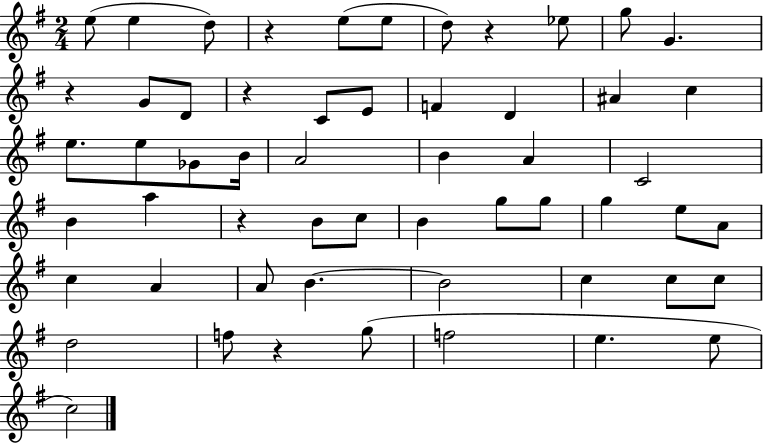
X:1
T:
M:2/4
L:1/8
K:G
(e e2 d) | z2 (e e | d) z2 _e | g G3 |
z2 G D | z2 C E | =F2 D2 | ^A2 c2 |
e3/2 e _G B/2 | A4 | B2 A2 | C4 |
B2 a2 | z2 B c | B2 g g | g2 e A |
c2 A2 | A B3- | B4 | c2 c c |
d4 | =f z2 (g | =f4 | e3 e |
c4) |]